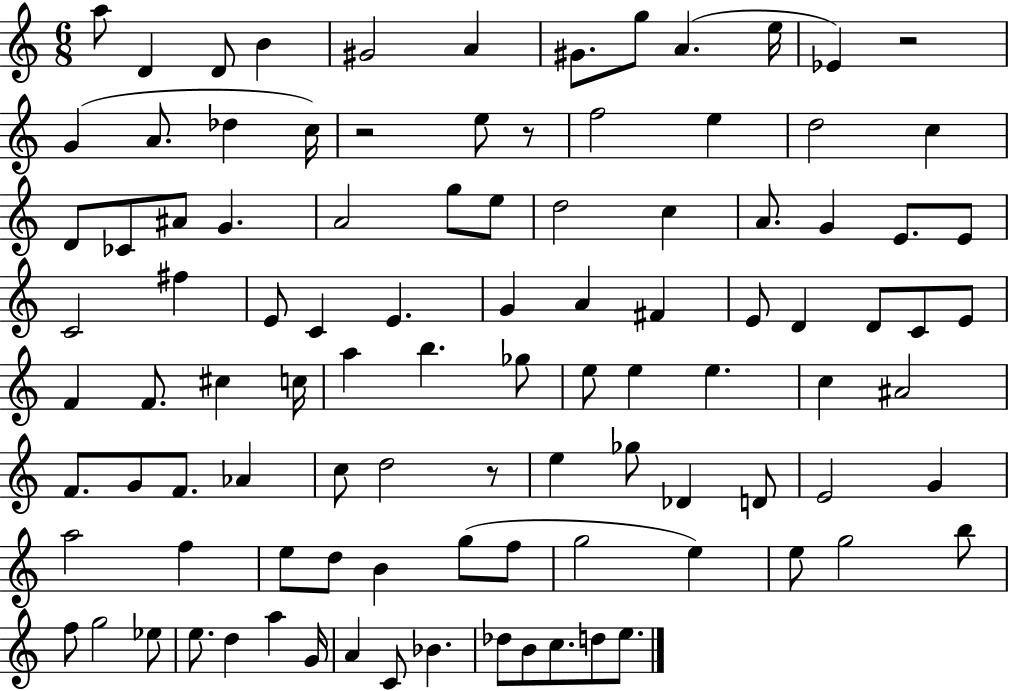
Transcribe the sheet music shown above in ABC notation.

X:1
T:
M:6/8
L:1/8
K:C
a D2 D B2 | ^G4 A2 | ^G3/2 =g (A3 e/2 | _E2) z4 |
(G2 A3/2 _d2 c/2) | z4 e z | f4 e2 | d4 c2 |
D _C ^A G3 | A4 g e | d4 c2 | A3/2 G2 E3/2 E |
C4 ^f2 | E C2 E3 | G2 A2 ^F2 | E D2 D C E |
F2 F3/2 ^c2 =c/2 | a2 b3 _g | e e2 e3 | c2 ^A4 |
F3/2 G F3/2 _A2 | c d4 z | e2 _g _D2 =D | E4 G2 |
a4 f2 | e d B2 (g f | g4 e2) | e g4 b |
f g4 _e | e3/2 d2 a2 G/2 | A2 C _B3 | _d B c3/2 =d e3/2 |]